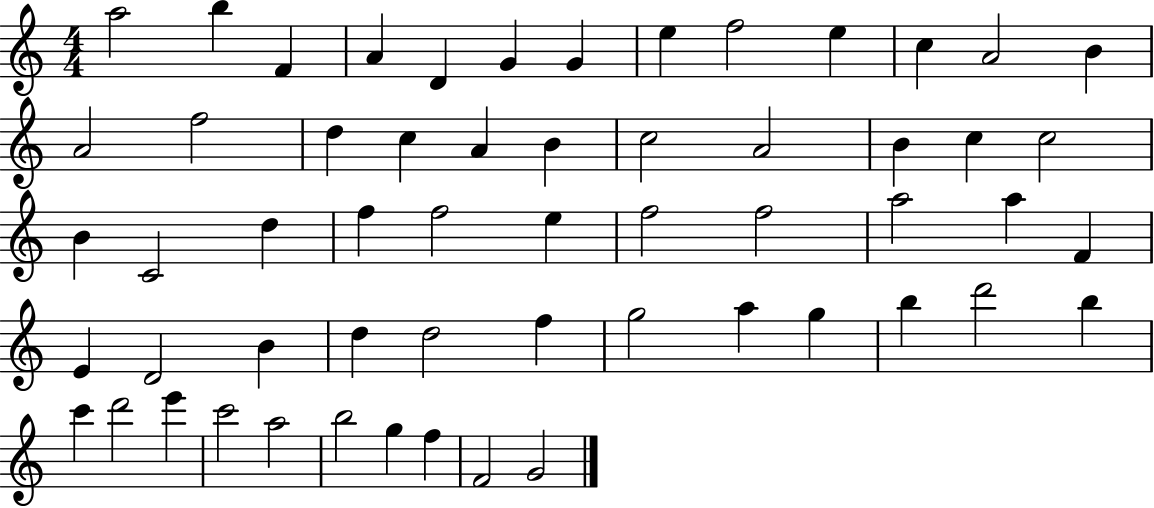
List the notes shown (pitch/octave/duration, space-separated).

A5/h B5/q F4/q A4/q D4/q G4/q G4/q E5/q F5/h E5/q C5/q A4/h B4/q A4/h F5/h D5/q C5/q A4/q B4/q C5/h A4/h B4/q C5/q C5/h B4/q C4/h D5/q F5/q F5/h E5/q F5/h F5/h A5/h A5/q F4/q E4/q D4/h B4/q D5/q D5/h F5/q G5/h A5/q G5/q B5/q D6/h B5/q C6/q D6/h E6/q C6/h A5/h B5/h G5/q F5/q F4/h G4/h